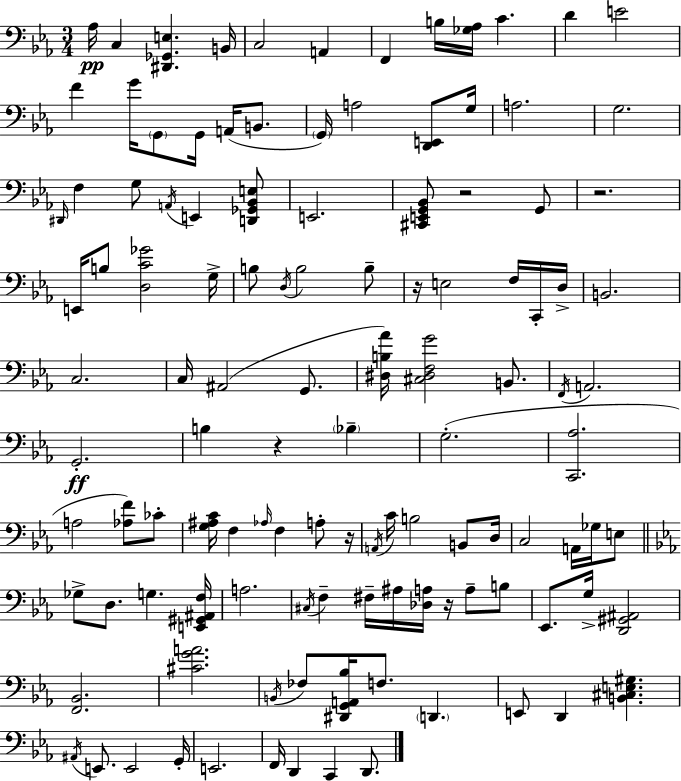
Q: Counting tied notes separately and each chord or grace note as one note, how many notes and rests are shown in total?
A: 117